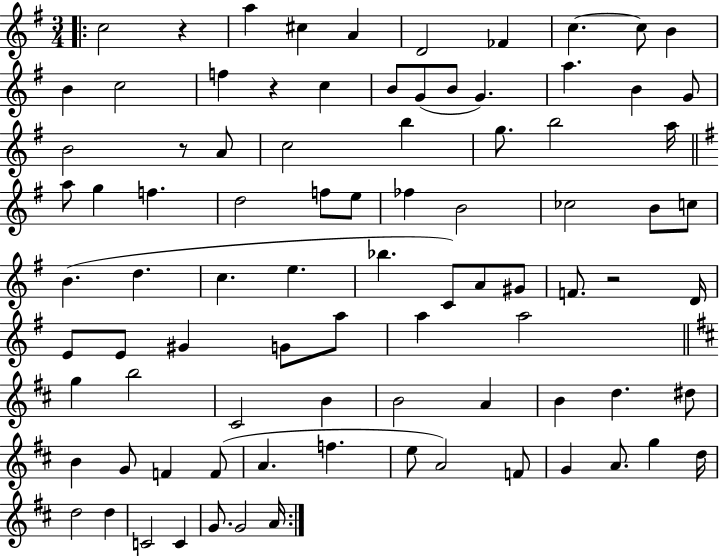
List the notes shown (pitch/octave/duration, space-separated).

C5/h R/q A5/q C#5/q A4/q D4/h Fb4/q C5/q. C5/e B4/q B4/q C5/h F5/q R/q C5/q B4/e G4/e B4/e G4/q. A5/q. B4/q G4/e B4/h R/e A4/e C5/h B5/q G5/e. B5/h A5/s A5/e G5/q F5/q. D5/h F5/e E5/e Fb5/q B4/h Cb5/h B4/e C5/e B4/q. D5/q. C5/q. E5/q. Bb5/q. C4/e A4/e G#4/e F4/e. R/h D4/s E4/e E4/e G#4/q G4/e A5/e A5/q A5/h G5/q B5/h C#4/h B4/q B4/h A4/q B4/q D5/q. D#5/e B4/q G4/e F4/q F4/e A4/q. F5/q. E5/e A4/h F4/e G4/q A4/e. G5/q D5/s D5/h D5/q C4/h C4/q G4/e. G4/h A4/s